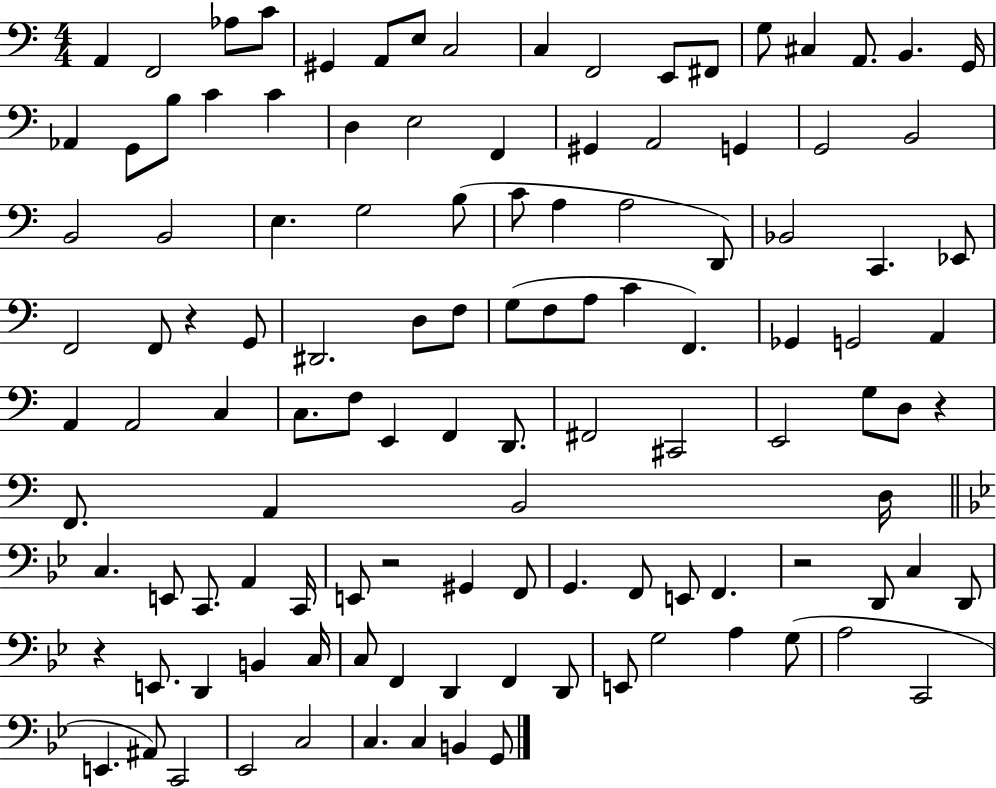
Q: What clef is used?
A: bass